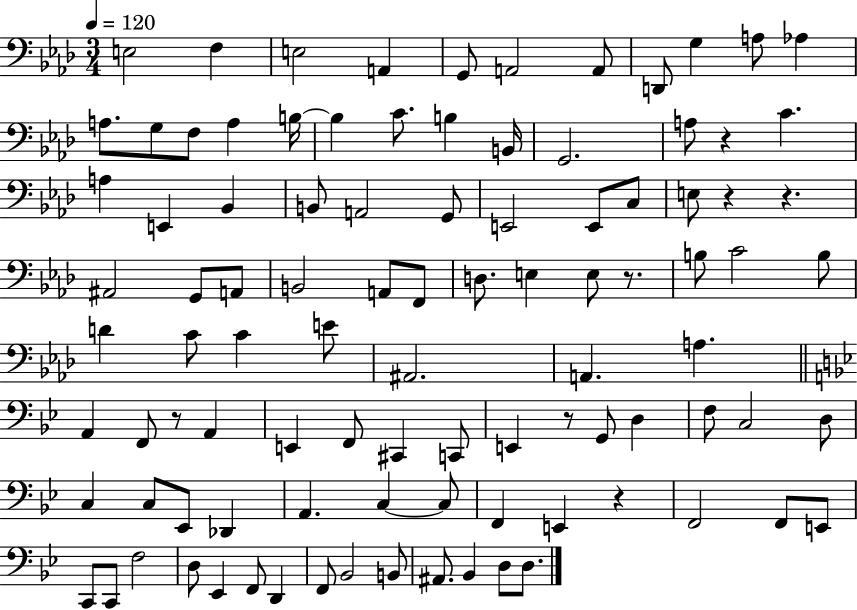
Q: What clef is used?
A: bass